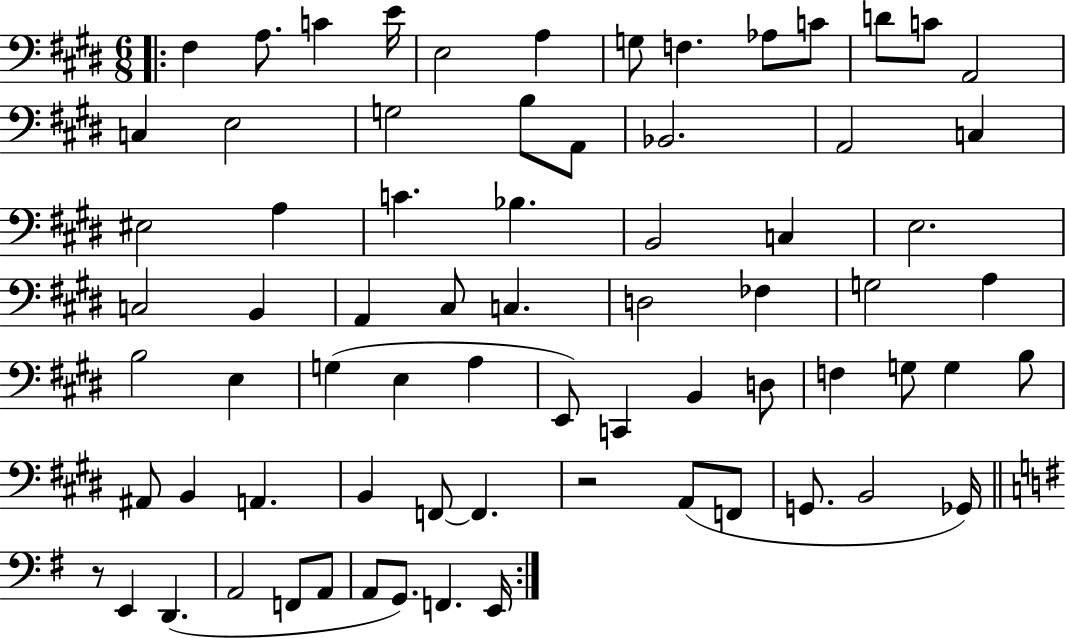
F#3/q A3/e. C4/q E4/s E3/h A3/q G3/e F3/q. Ab3/e C4/e D4/e C4/e A2/h C3/q E3/h G3/h B3/e A2/e Bb2/h. A2/h C3/q E#3/h A3/q C4/q. Bb3/q. B2/h C3/q E3/h. C3/h B2/q A2/q C#3/e C3/q. D3/h Fb3/q G3/h A3/q B3/h E3/q G3/q E3/q A3/q E2/e C2/q B2/q D3/e F3/q G3/e G3/q B3/e A#2/e B2/q A2/q. B2/q F2/e F2/q. R/h A2/e F2/e G2/e. B2/h Gb2/s R/e E2/q D2/q. A2/h F2/e A2/e A2/e G2/e. F2/q. E2/s